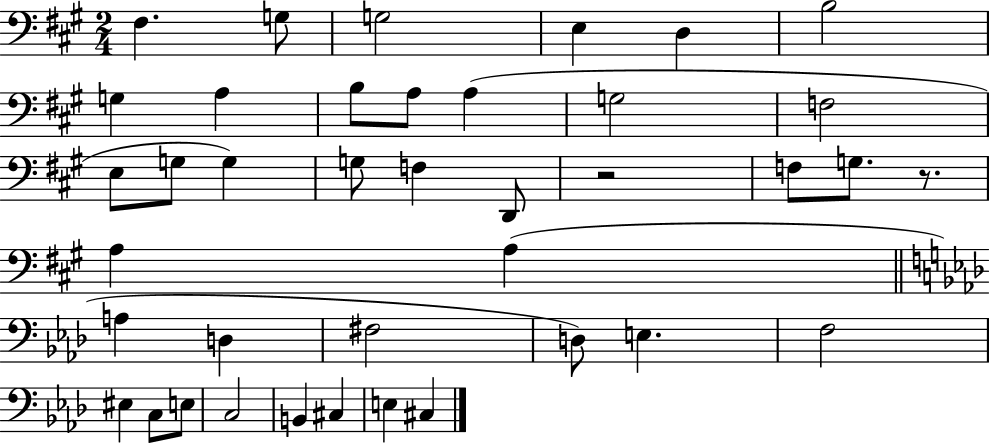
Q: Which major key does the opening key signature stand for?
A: A major